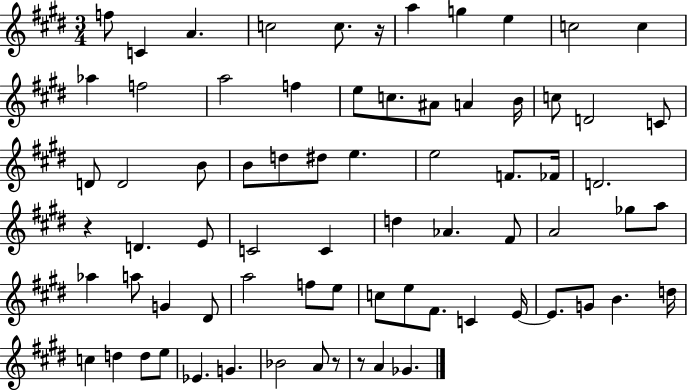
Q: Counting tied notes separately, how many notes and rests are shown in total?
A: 73